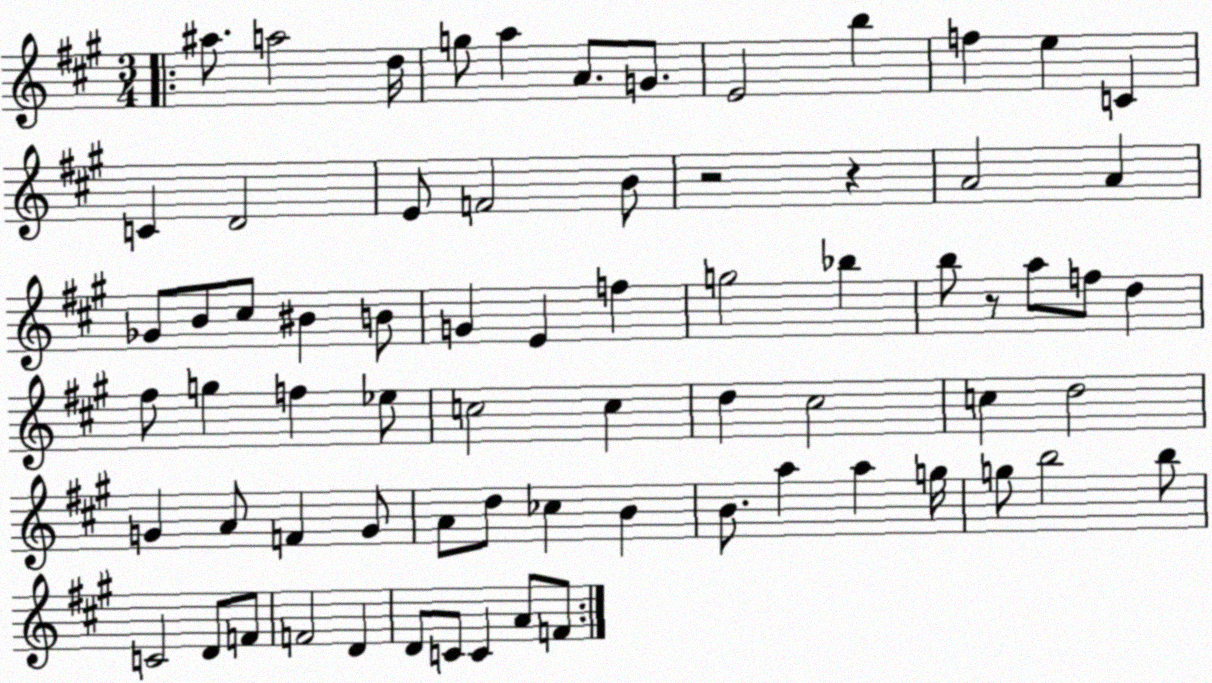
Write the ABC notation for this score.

X:1
T:
M:3/4
L:1/8
K:A
|: ^a3/2 =a4 d/2 | =g a2 A3/2 =G3/2 | E4 b2 | =f2 e2 =C2 |
=C2 D4 | E =F4 B | z4 z2 | A4 A2 |
_G B c ^B2 =B | =G2 E2 =f2 | =g4 _b2 | b z a =f d2 |
f =g2 =f2 _e | =c4 =c2 | d2 c4 | =c2 d4 |
=G2 A =F2 =G | A d _c2 B2 | B3/2 a2 a2 =g/2 | =g b4 b |
=C4 D =F | =F4 D2 | D =C =C2 A =F :|